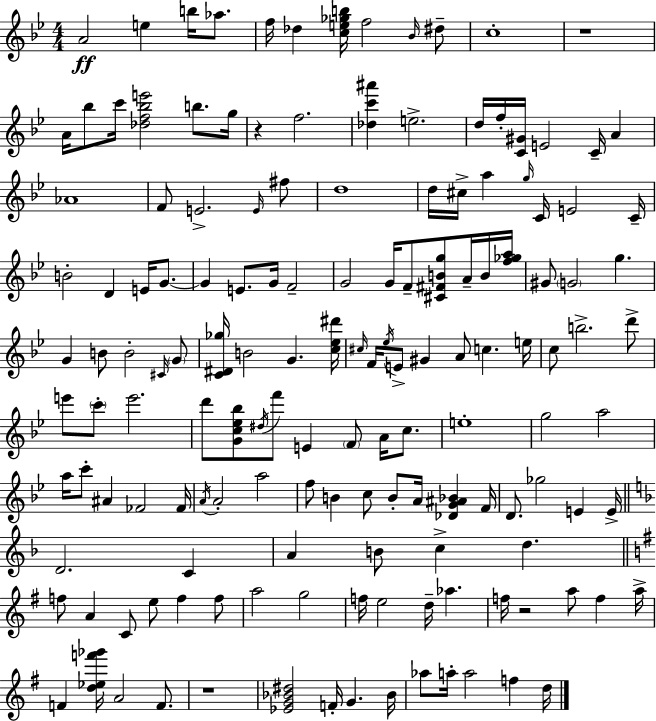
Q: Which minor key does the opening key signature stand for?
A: G minor